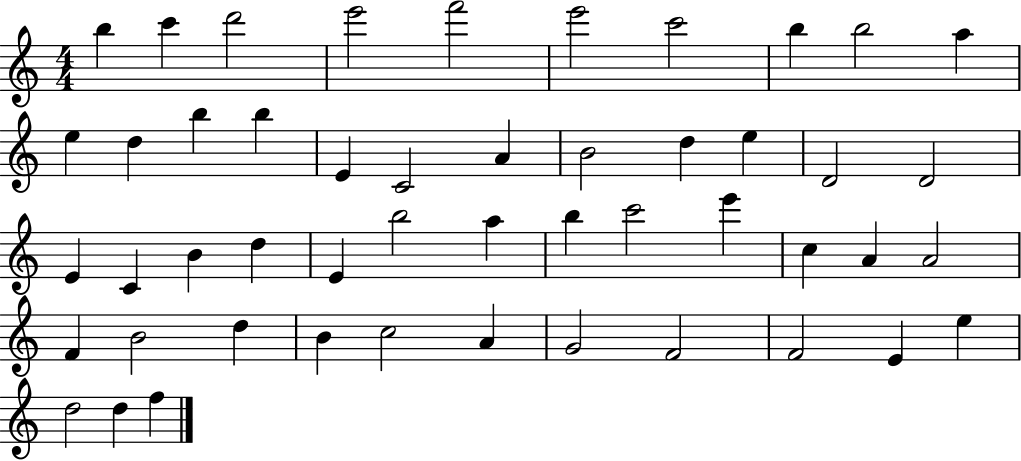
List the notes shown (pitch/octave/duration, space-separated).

B5/q C6/q D6/h E6/h F6/h E6/h C6/h B5/q B5/h A5/q E5/q D5/q B5/q B5/q E4/q C4/h A4/q B4/h D5/q E5/q D4/h D4/h E4/q C4/q B4/q D5/q E4/q B5/h A5/q B5/q C6/h E6/q C5/q A4/q A4/h F4/q B4/h D5/q B4/q C5/h A4/q G4/h F4/h F4/h E4/q E5/q D5/h D5/q F5/q